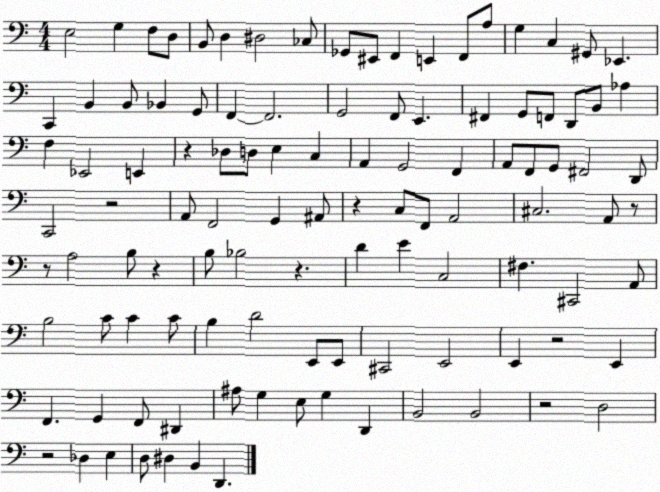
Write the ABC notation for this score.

X:1
T:
M:4/4
L:1/8
K:C clef=bass
E,4 G,2 F, D, | B,, D,2 ^D,4 _C, | _G,, ^E,, F,,2 =E,,2 F,, A, | G,2 C,2 ^G,, _E,,3 |
C,,2 B,,2 B,, _B,,2 G,, | F,,2- F,,6 | G,,4 F,, E,,3 | ^F,,2 G,, =F,, D,, B,, _A,2 |
F,2 _E,,4 =E,,2 | z2 _D, =D, E,2 C,2 | A,,2 G,,4 F,,2 | A,, F,, G,, ^F,,4 D,, |
C,,4 z4 | A,, F,,4 G,,2 ^A,, | z2 C, F,, A,,4 | ^C,6 A,, z |
z A,4 B, z2 | B, _B,4 z3 | D2 E2 C,4 | ^F,3 ^C,,4 A,, |
B,4 C C2 C | B,2 D4 E,, E,, | ^C,,4 E,,4 | E,,2 z4 E,,2 |
F,,3 G,,2 F,, ^D,,2 | ^A, G,2 E, G,2 D,,2 | B,,4 B,,4 | z4 D,4 |
z4 _D,2 E,2 | D, ^D,2 B,,2 =D,,3 |]